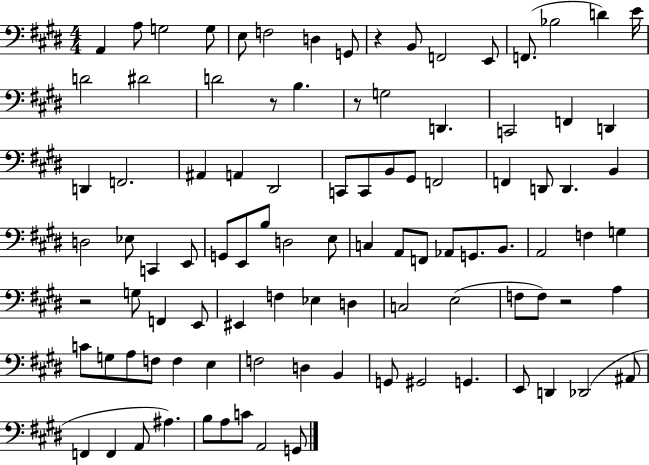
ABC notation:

X:1
T:
M:4/4
L:1/8
K:E clef=bass
A,,2 A, =G,4 =G, | E, =F,4 =D,2 =G,, | z2 B,, =F,,4 E,, | (=F,,3/2 _B,4 =D2) E/2 |
=D4 ^D4 | =D4 z B,3 | z =G,4 =D,,3 | =C,,4 =F,,2 =D,,2 |
=D,,2 =F,,6 | ^A,,2 =A,,2 D,,4 | =C,, =C,, B,, G,, =F,,4 | =F,,2 =D,, =D,,3 B,,2 |
=D,4 _E, =C,,2 =E,, | =G,, E,, B, =D,4 E, | =C,2 A,, =F,, _A,, =G,,3/2 B,,3/2 | A,,4 =F,2 =G,2 |
z4 =G, =F,,2 E,, | ^E,,2 =F,2 _E,2 =D,2 | =C,4 (E,4 | =F, =F,) z4 A,2 |
=C =G, A, =F, =F,2 E,2 | =F,4 =D,2 B,,2 | =G,, ^G,,4 =G,,3 | E,, =D,,2 (_D,,4 ^A,, |
=F,,2 =F,,2 A,, ^A,3) | B, A, =C A,,4 =G,, |]